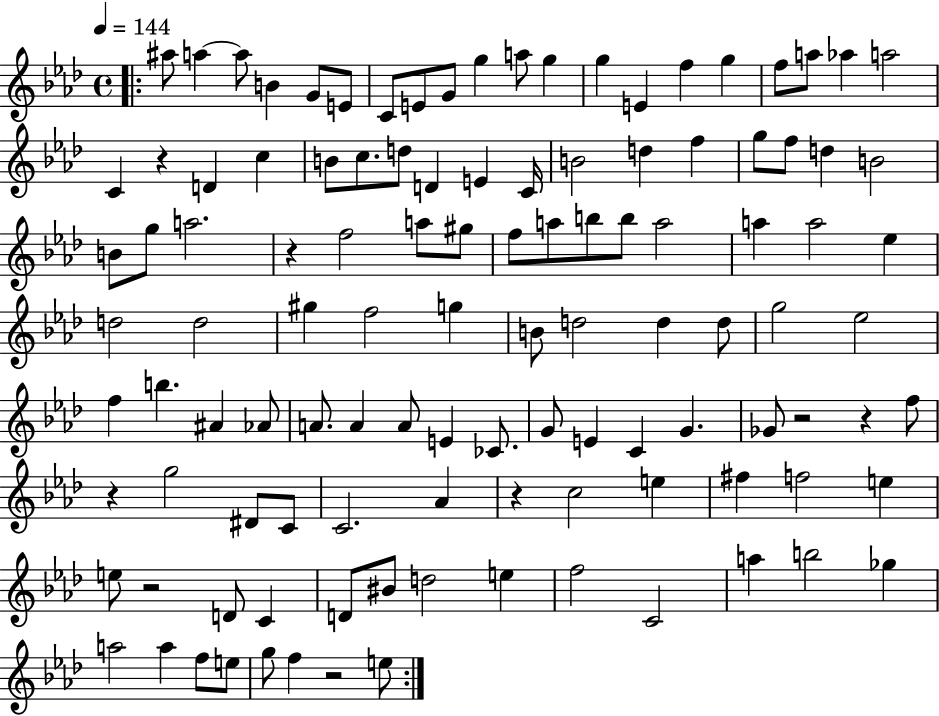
A#5/e A5/q A5/e B4/q G4/e E4/e C4/e E4/e G4/e G5/q A5/e G5/q G5/q E4/q F5/q G5/q F5/e A5/e Ab5/q A5/h C4/q R/q D4/q C5/q B4/e C5/e. D5/e D4/q E4/q C4/s B4/h D5/q F5/q G5/e F5/e D5/q B4/h B4/e G5/e A5/h. R/q F5/h A5/e G#5/e F5/e A5/e B5/e B5/e A5/h A5/q A5/h Eb5/q D5/h D5/h G#5/q F5/h G5/q B4/e D5/h D5/q D5/e G5/h Eb5/h F5/q B5/q. A#4/q Ab4/e A4/e. A4/q A4/e E4/q Cb4/e. G4/e E4/q C4/q G4/q. Gb4/e R/h R/q F5/e R/q G5/h D#4/e C4/e C4/h. Ab4/q R/q C5/h E5/q F#5/q F5/h E5/q E5/e R/h D4/e C4/q D4/e B#4/e D5/h E5/q F5/h C4/h A5/q B5/h Gb5/q A5/h A5/q F5/e E5/e G5/e F5/q R/h E5/e